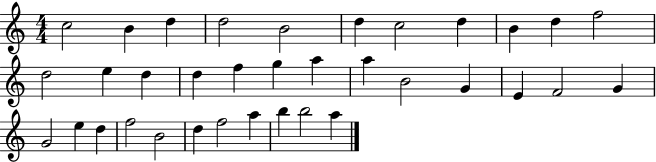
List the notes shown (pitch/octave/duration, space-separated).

C5/h B4/q D5/q D5/h B4/h D5/q C5/h D5/q B4/q D5/q F5/h D5/h E5/q D5/q D5/q F5/q G5/q A5/q A5/q B4/h G4/q E4/q F4/h G4/q G4/h E5/q D5/q F5/h B4/h D5/q F5/h A5/q B5/q B5/h A5/q